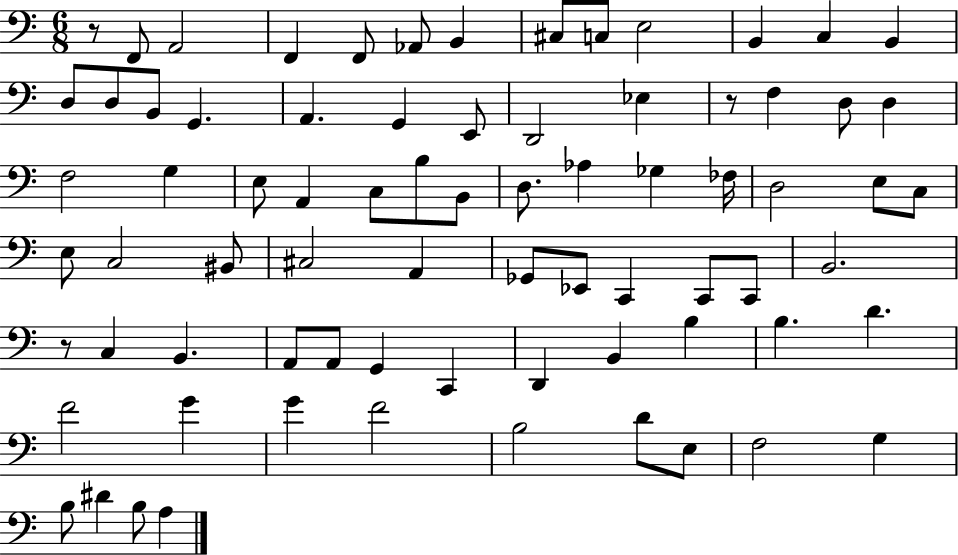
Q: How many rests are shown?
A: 3